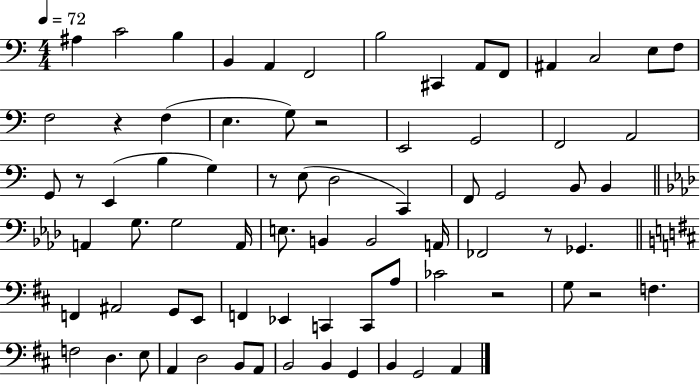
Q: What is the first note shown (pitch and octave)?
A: A#3